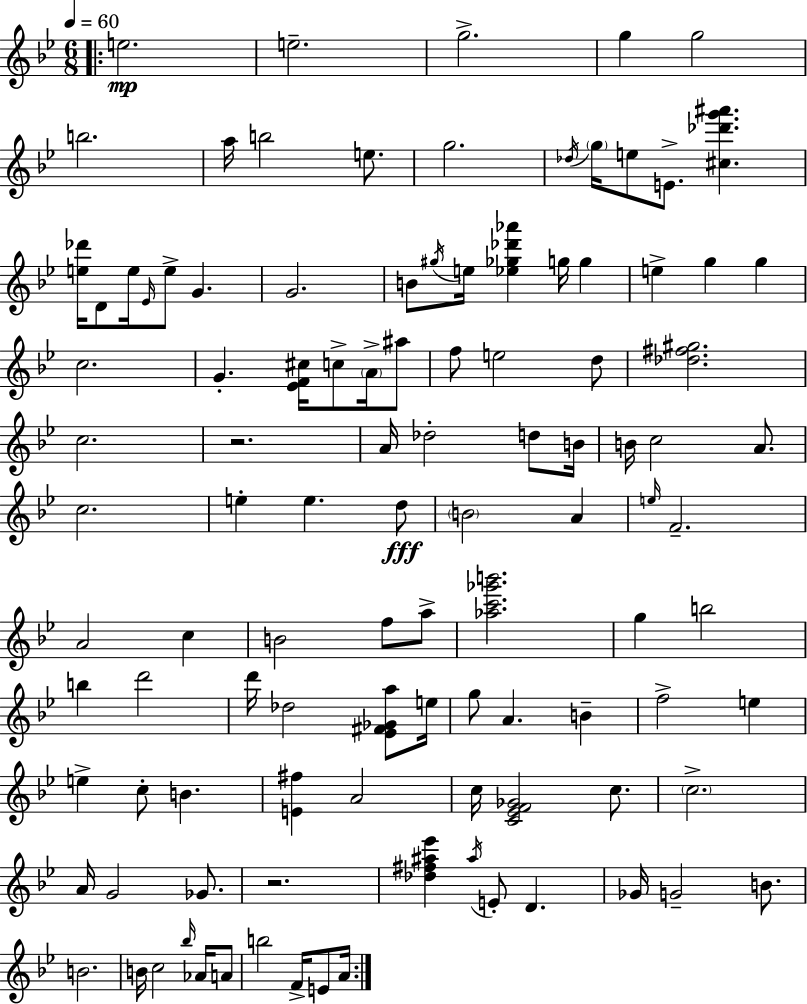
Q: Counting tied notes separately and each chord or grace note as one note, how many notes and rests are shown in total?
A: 107